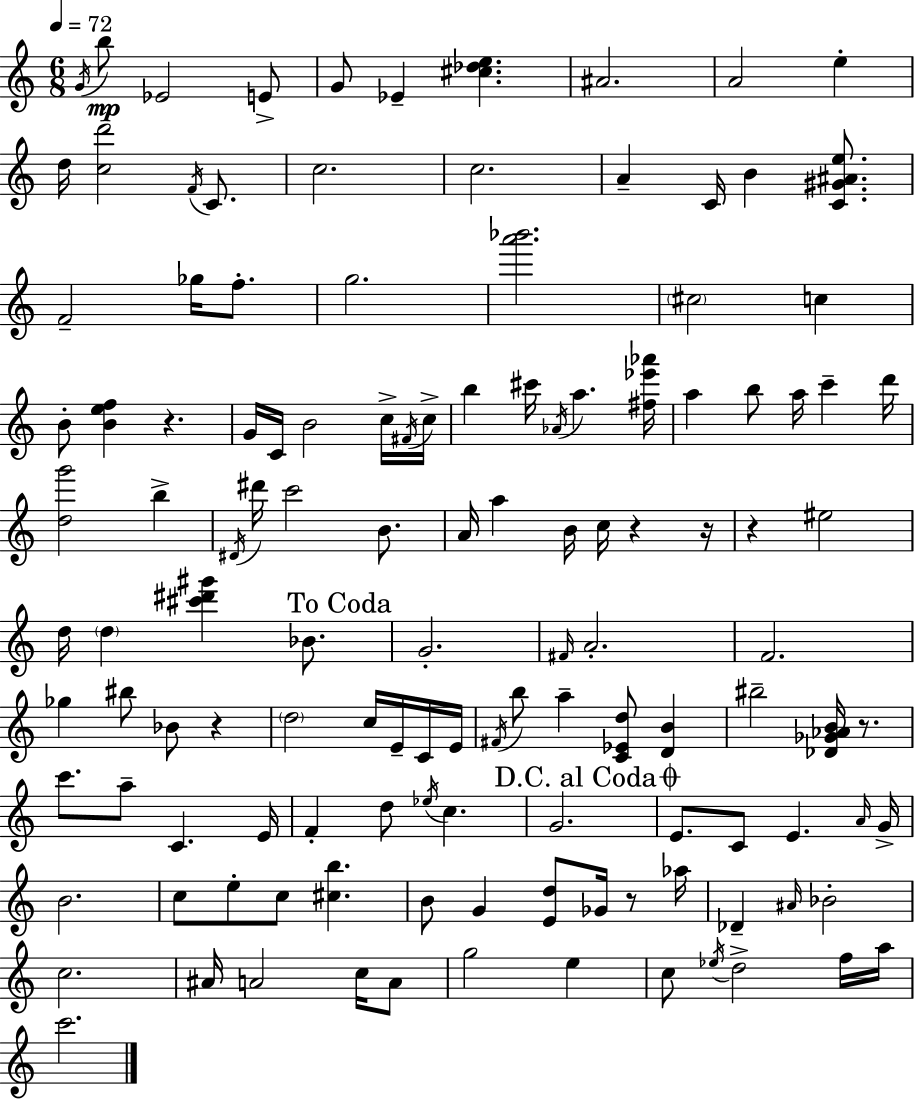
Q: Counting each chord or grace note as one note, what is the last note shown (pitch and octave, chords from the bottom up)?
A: C6